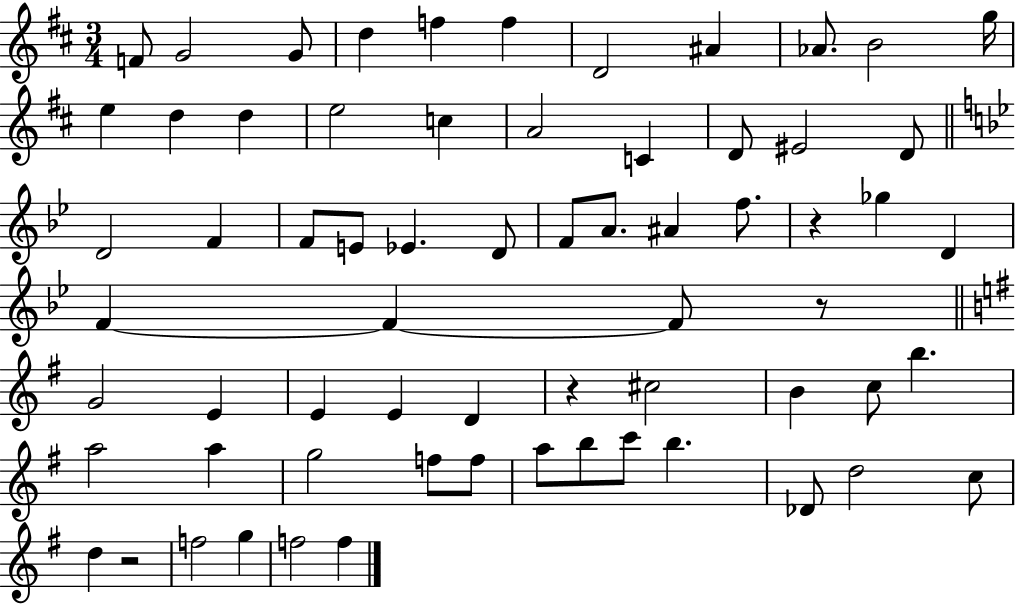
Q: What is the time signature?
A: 3/4